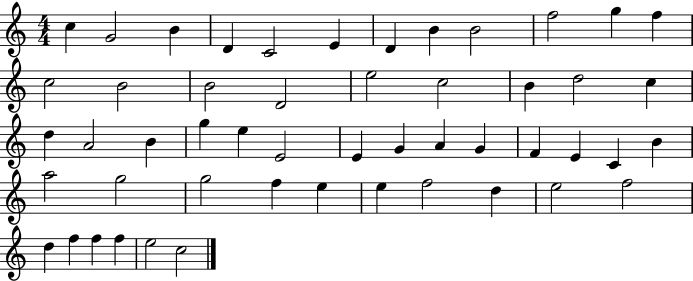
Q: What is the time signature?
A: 4/4